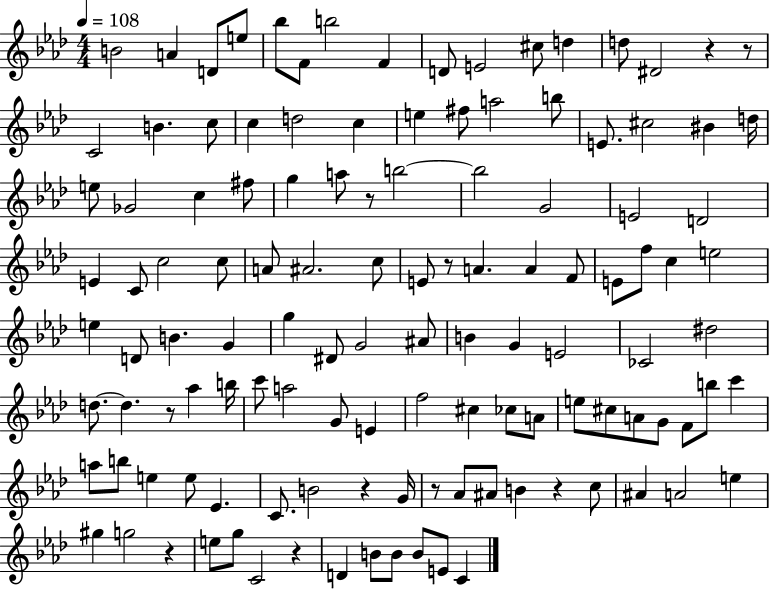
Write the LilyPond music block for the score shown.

{
  \clef treble
  \numericTimeSignature
  \time 4/4
  \key aes \major
  \tempo 4 = 108
  b'2 a'4 d'8 e''8 | bes''8 f'8 b''2 f'4 | d'8 e'2 cis''8 d''4 | d''8 dis'2 r4 r8 | \break c'2 b'4. c''8 | c''4 d''2 c''4 | e''4 fis''8 a''2 b''8 | e'8. cis''2 bis'4 d''16 | \break e''8 ges'2 c''4 fis''8 | g''4 a''8 r8 b''2~ | b''2 g'2 | e'2 d'2 | \break e'4 c'8 c''2 c''8 | a'8 ais'2. c''8 | e'8 r8 a'4. a'4 f'8 | e'8 f''8 c''4 e''2 | \break e''4 d'8 b'4. g'4 | g''4 dis'8 g'2 ais'8 | b'4 g'4 e'2 | ces'2 dis''2 | \break d''8.~ d''4. r8 aes''4 b''16 | c'''8 a''2 g'8 e'4 | f''2 cis''4 ces''8 a'8 | e''8 cis''8 a'8 g'8 f'8 b''8 c'''4 | \break a''8 b''8 e''4 e''8 ees'4. | c'8. b'2 r4 g'16 | r8 aes'8 ais'8 b'4 r4 c''8 | ais'4 a'2 e''4 | \break gis''4 g''2 r4 | e''8 g''8 c'2 r4 | d'4 b'8 b'8 b'8 e'8 c'4 | \bar "|."
}